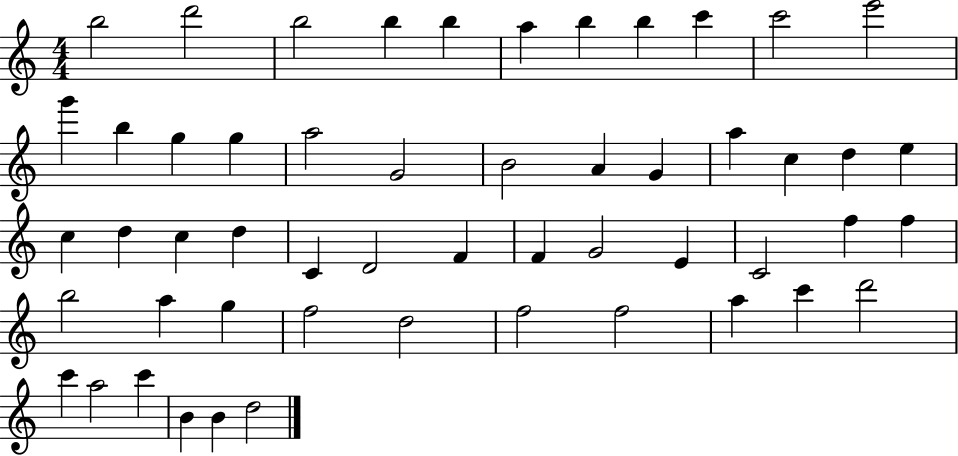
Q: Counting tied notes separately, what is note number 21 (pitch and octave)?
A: A5